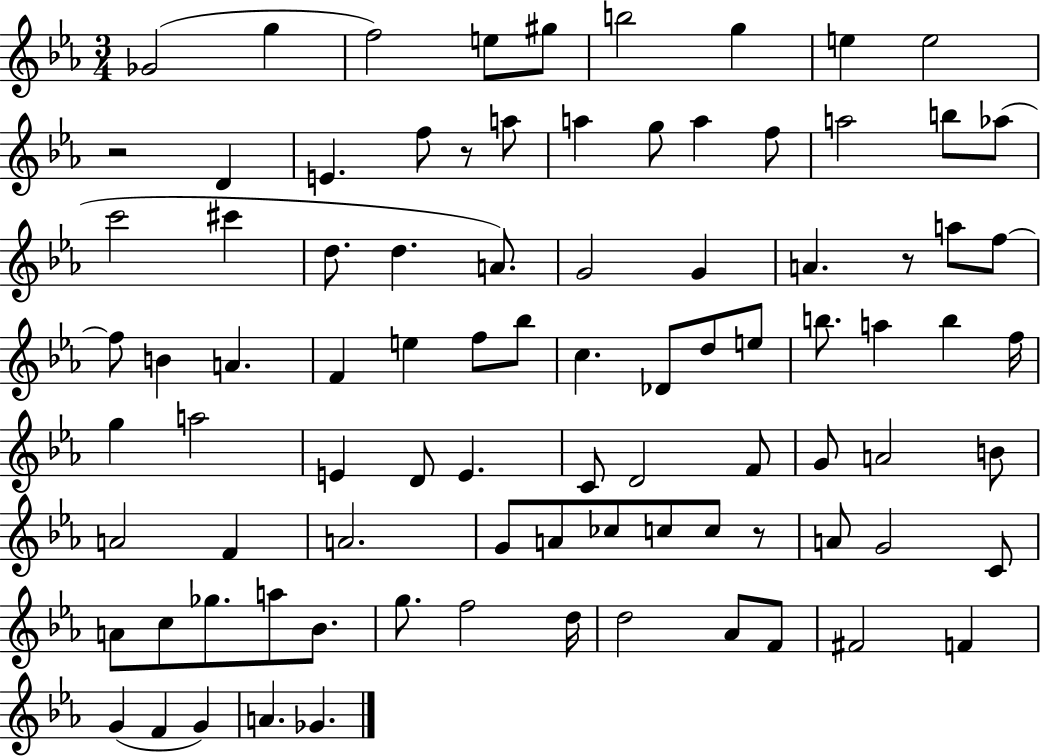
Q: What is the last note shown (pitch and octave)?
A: Gb4